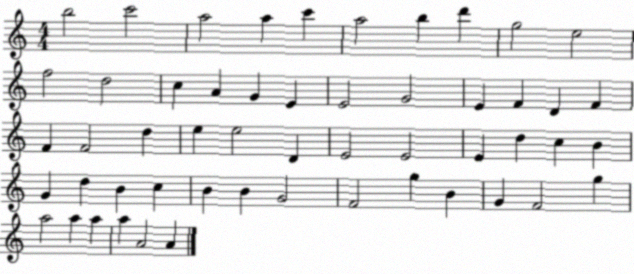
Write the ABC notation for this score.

X:1
T:
M:4/4
L:1/8
K:C
b4 c'4 | a4 a2 c'2 | a4 b2 d'2 | g4 e4 |
f4 d4 | c2 A2 G2 E2 | E4 G4 | E2 F2 D2 F2 |
F2 F4 d2 | e2 e4 D2 | E4 E4 | E2 d2 c2 B2 |
G2 d2 B2 c2 | B2 B2 G4 | F4 g2 B2 | G2 F4 g2 |
a4 a2 a2 | a2 A4 A2 |]